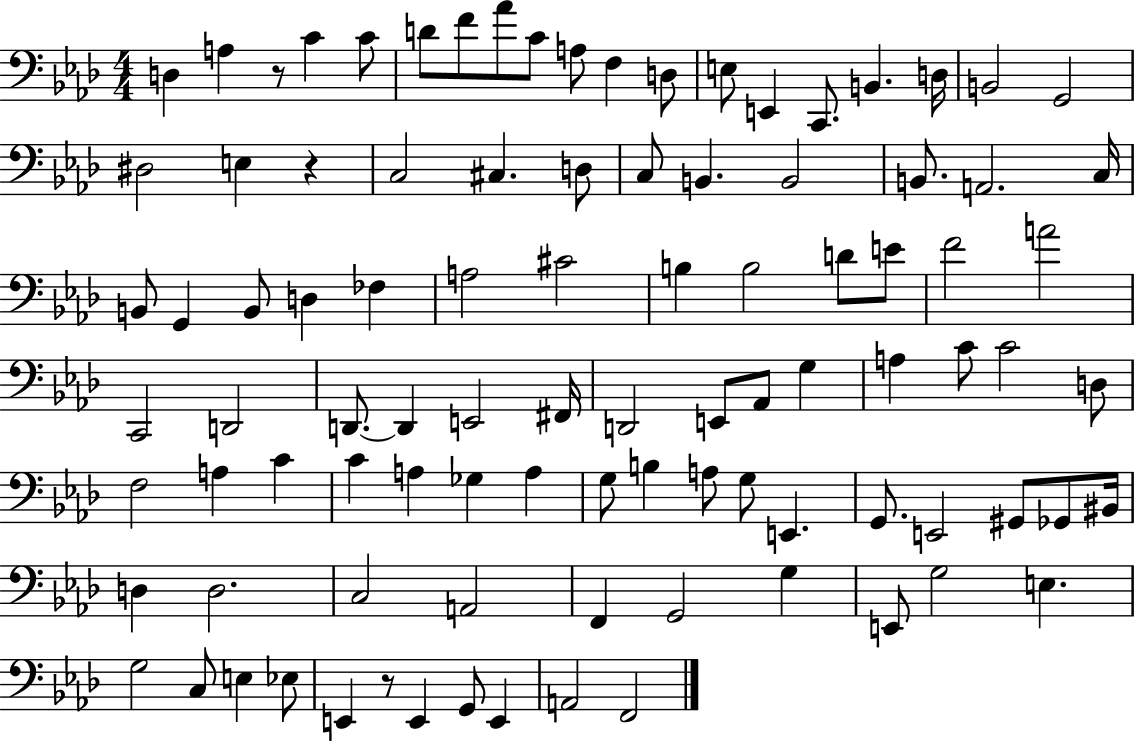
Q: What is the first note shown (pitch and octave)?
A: D3